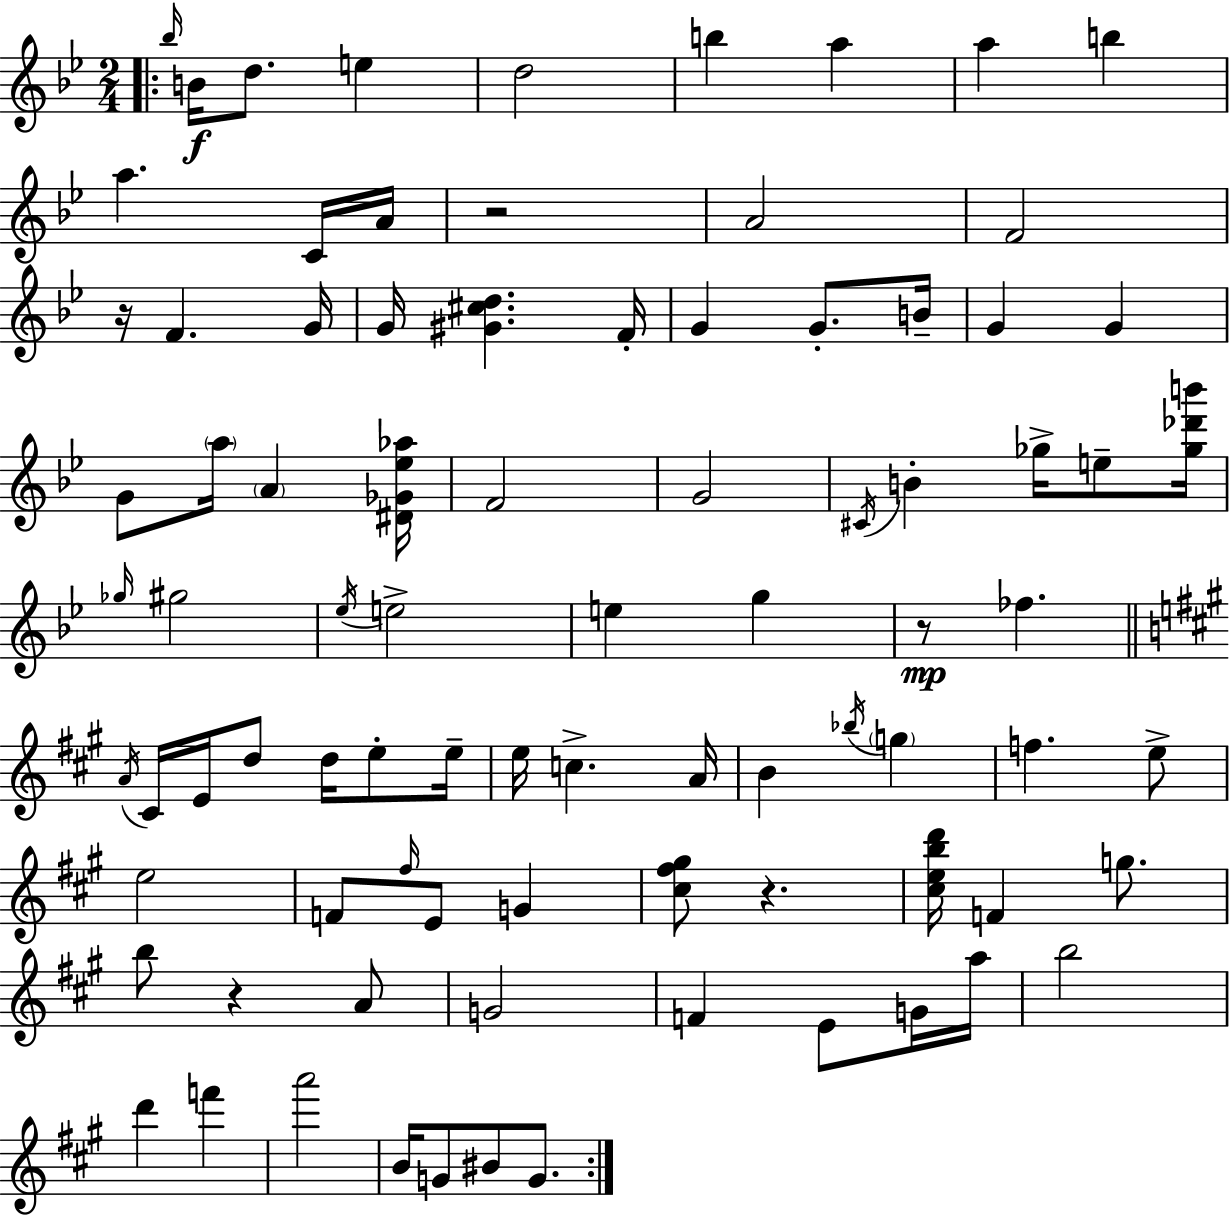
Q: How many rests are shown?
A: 5